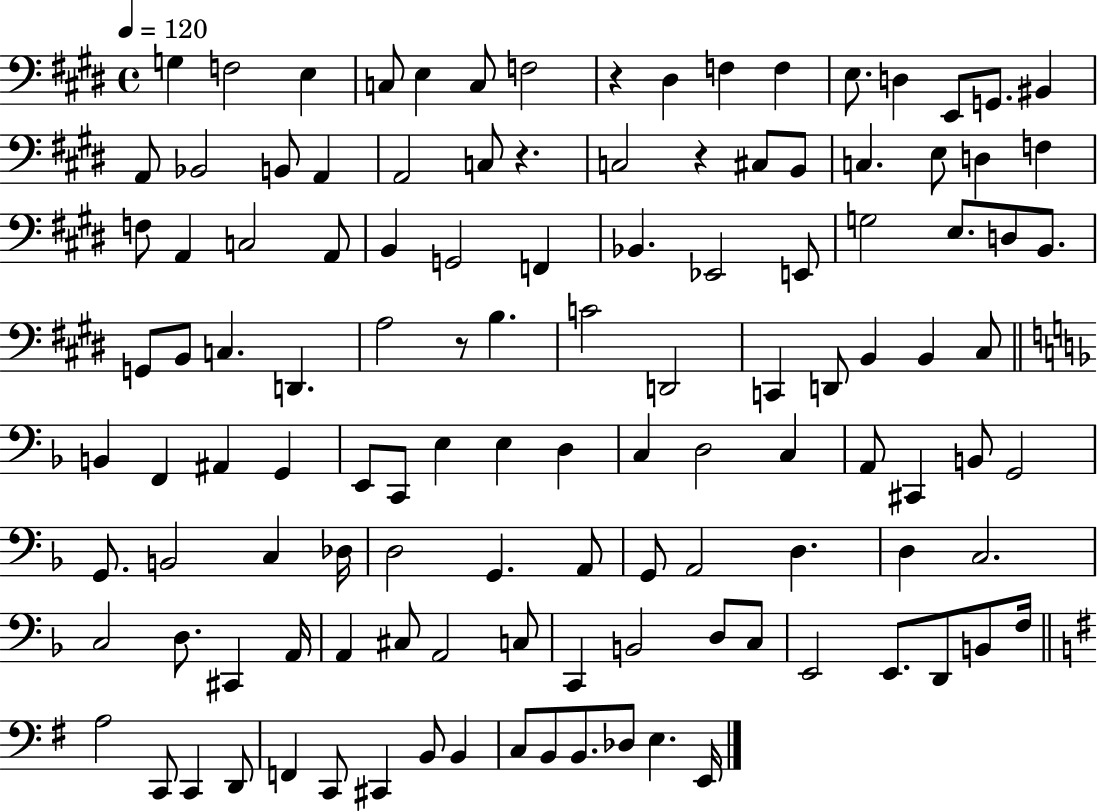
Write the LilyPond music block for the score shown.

{
  \clef bass
  \time 4/4
  \defaultTimeSignature
  \key e \major
  \tempo 4 = 120
  g4 f2 e4 | c8 e4 c8 f2 | r4 dis4 f4 f4 | e8. d4 e,8 g,8. bis,4 | \break a,8 bes,2 b,8 a,4 | a,2 c8 r4. | c2 r4 cis8 b,8 | c4. e8 d4 f4 | \break f8 a,4 c2 a,8 | b,4 g,2 f,4 | bes,4. ees,2 e,8 | g2 e8. d8 b,8. | \break g,8 b,8 c4. d,4. | a2 r8 b4. | c'2 d,2 | c,4 d,8 b,4 b,4 cis8 | \break \bar "||" \break \key f \major b,4 f,4 ais,4 g,4 | e,8 c,8 e4 e4 d4 | c4 d2 c4 | a,8 cis,4 b,8 g,2 | \break g,8. b,2 c4 des16 | d2 g,4. a,8 | g,8 a,2 d4. | d4 c2. | \break c2 d8. cis,4 a,16 | a,4 cis8 a,2 c8 | c,4 b,2 d8 c8 | e,2 e,8. d,8 b,8 f16 | \break \bar "||" \break \key g \major a2 c,8 c,4 d,8 | f,4 c,8 cis,4 b,8 b,4 | c8 b,8 b,8. des8 e4. e,16 | \bar "|."
}